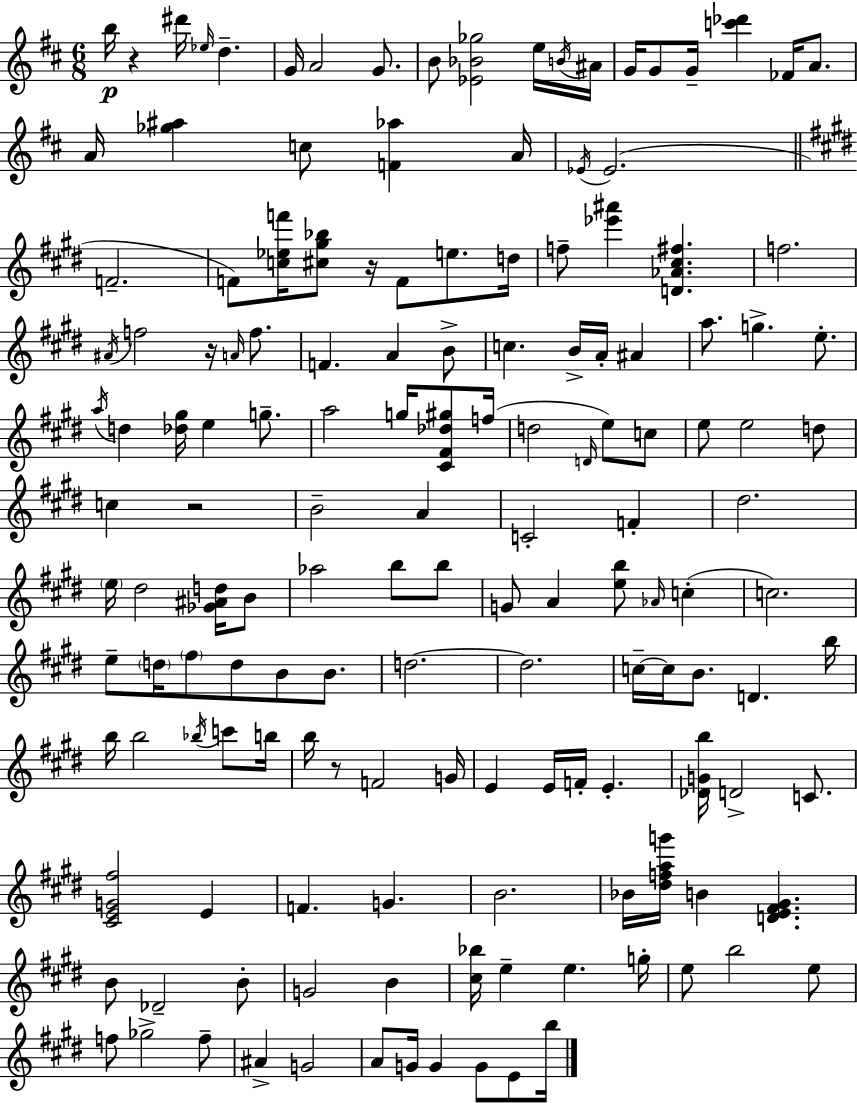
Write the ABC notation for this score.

X:1
T:
M:6/8
L:1/8
K:D
!p!b/2 z2 ^d'/2 {_e/2} !tenuto!=d3 | G/2 A4 G3/2 | B [_E_B_g]4 =e/2 {/=B/2} ^A/2 | G/2 G !tenuto!G/2 [=c'_d']2 _F/2 A3/2 |
A/2 [_g^a]2 =c [=F_a]2 =A/2 | {/_E/2} (_E6 ||
K:E
!tenuto!=F6 | =F) [=c_e=f']/2 [^cg_b] z/2 =F =e3/2 =d/2 | !tenuto!=f [_e'^a']2 [=D_Ac^f]3 | =f6 |
{/^A/2} =f4 z/2 {=A/2} =f3/2 | =F3 A2 !accent!B | =c3 !accent!B/2 .A/2 ^A2 | a3/2 !accent!=g3 .e3/2 |
{/a/2} =d2 [_dg]/2 e2 !tenuto!=g3/2 | a4 =g/2 [CF_d^g] (=f/2 | =d4 {=D/2} e) =c | e e4 =d |
=c2 z4 | !tenuto!B4 A2 | .=C4 .=F2 | d6 |
e/2 d4 [_G^A=d]/2 B | _a4 b b | =G A2 [eb] {_A/2} (.=c2 | =c6) |
!tenuto!e =d/2 f =d B B3/2 | =d6- | =d6 | !tenuto!=c/2- =c/2 B3/2 =D3 b/2 |
b/2 b4 {/_b/2} =c' =b/2 | b/2 z =F4 =G/2 | E2 E/2 .=F/2 .E3 | [_D=Gb]/2 !accent!=D4 =C3/2 |
[CE=Gf]4 E2 | =F3 =G3 | B6 | _B/2 [d=fa=g']/2 =B2 [=DE^F^G]3 |
B !tenuto!_D4 .B | =G4 B2 | [c_b]/2 !tenuto!e2 e3 .=g/2 | e b4 e |
=f !accent!_g4 !tenuto!=f | !accent!^A2 =G4 | A =G/2 =G2 =G E b/2 |]